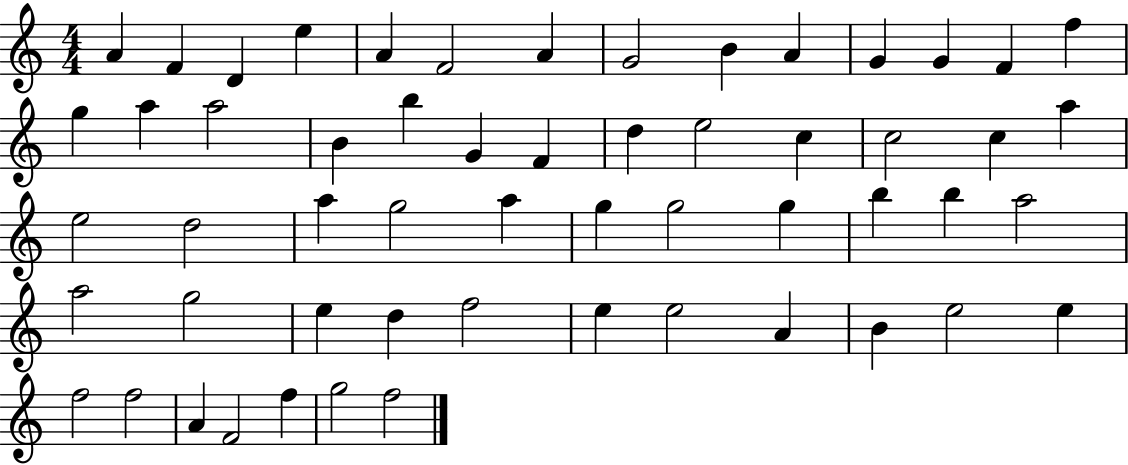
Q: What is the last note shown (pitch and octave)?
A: F5